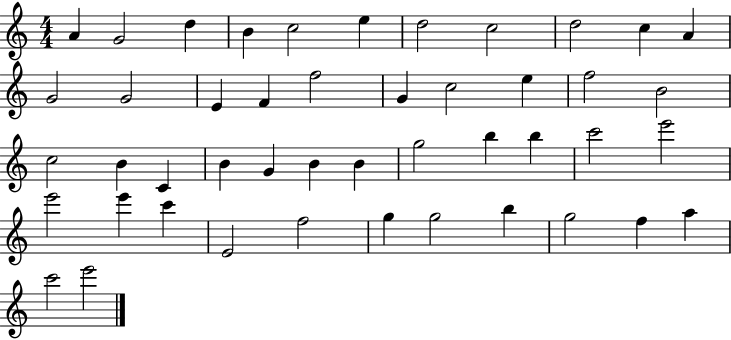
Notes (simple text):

A4/q G4/h D5/q B4/q C5/h E5/q D5/h C5/h D5/h C5/q A4/q G4/h G4/h E4/q F4/q F5/h G4/q C5/h E5/q F5/h B4/h C5/h B4/q C4/q B4/q G4/q B4/q B4/q G5/h B5/q B5/q C6/h E6/h E6/h E6/q C6/q E4/h F5/h G5/q G5/h B5/q G5/h F5/q A5/q C6/h E6/h